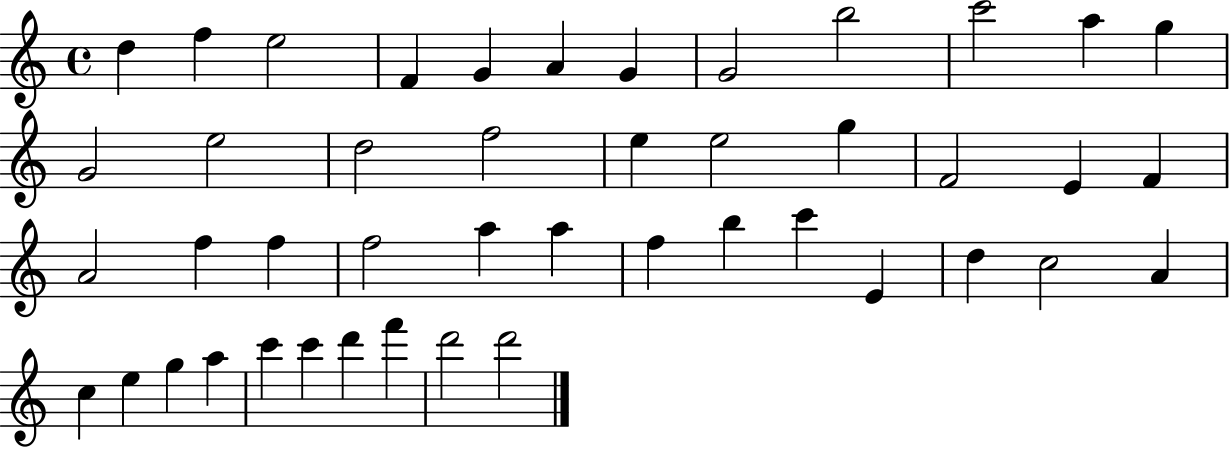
X:1
T:
M:C
L:1/8
K:C
d2 f2 e4 | F2 G2 A2 G2 | G4 b4 | c'4 a2 g2 |
G4 e4 | d4 f4 | e2 e4 g2 | F4 E2 F2 |
A4 f2 f2 | f4 a2 a2 | f2 b2 c'2 E2 | d2 c4 A2 |
c2 e2 g2 a2 | c'2 c'2 d'2 f'2 | d'4 d'4 |]